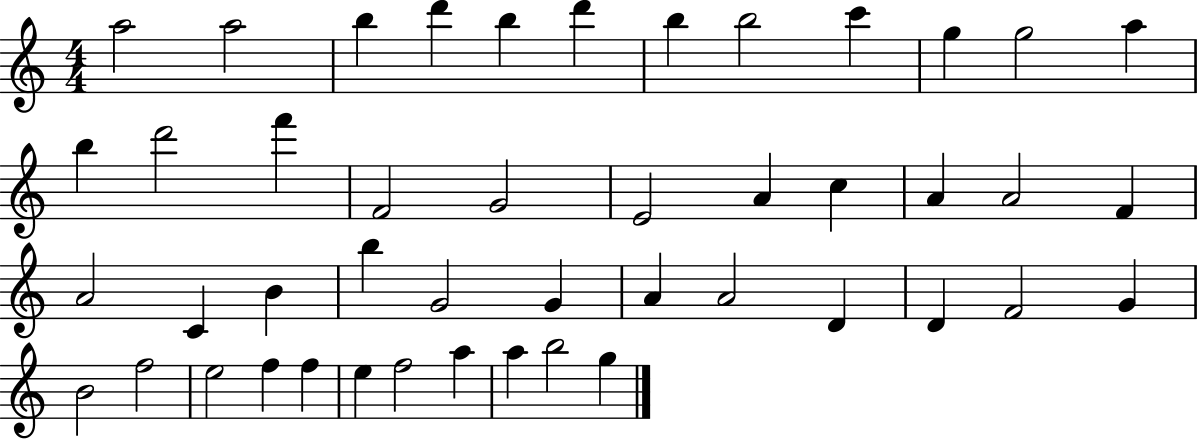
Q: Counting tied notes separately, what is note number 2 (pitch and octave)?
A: A5